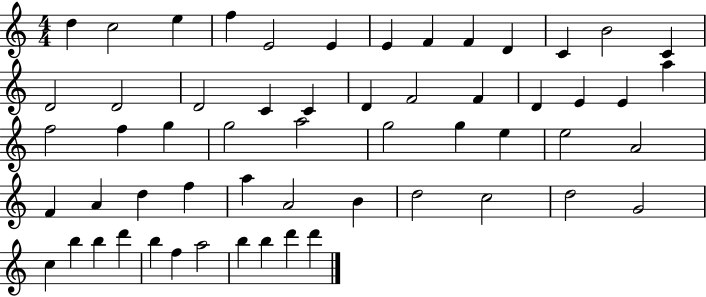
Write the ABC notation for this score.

X:1
T:
M:4/4
L:1/8
K:C
d2 c4 e2 | f2 E4 E2 | E2 F2 F2 D2 | C2 B4 C2 |
D4 D4 | D4 C2 C2 | D2 F4 F2 | D2 E2 E2 a2 |
f4 f2 g2 | g4 a4 | g4 g2 e2 | e4 A4 |
F2 A2 d2 f2 | a2 A4 B2 | d4 c4 | d4 G4 |
c2 b2 b2 d'2 | b2 f2 a4 | b2 b2 d'2 d'2 |]